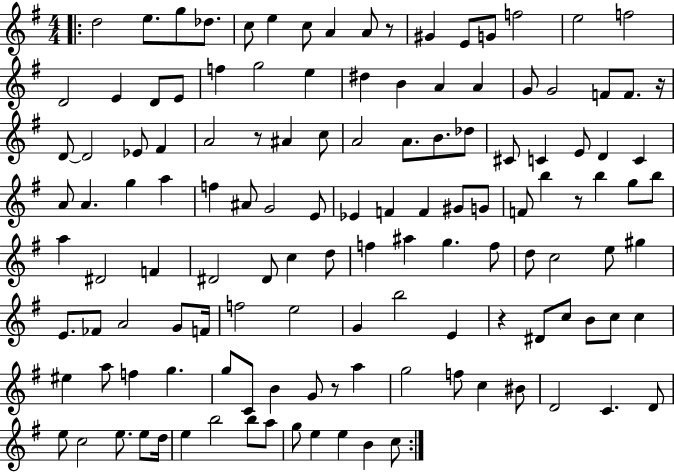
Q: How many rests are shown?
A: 6